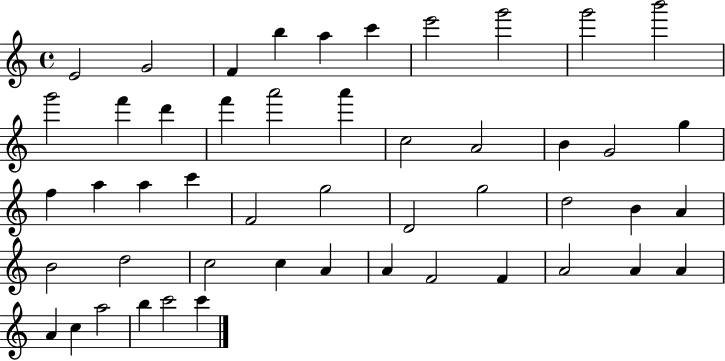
X:1
T:
M:C
L:1/8
K:C
E4 G4 | F2 b2 a2 c'2 | e'4 g'4 | g'4 b'4 |
g'4 f'2 d'2 | f'2 a'4 a'2 | c4 A4 | B2 G4 g2 |
f2 a2 a2 c'2 | F4 g4 | D4 g4 | d4 B2 A2 |
B4 d4 | c4 c2 A2 | A2 F4 F2 | A4 A2 A2 |
A2 c2 a4 | b2 c'4 c'2 |]